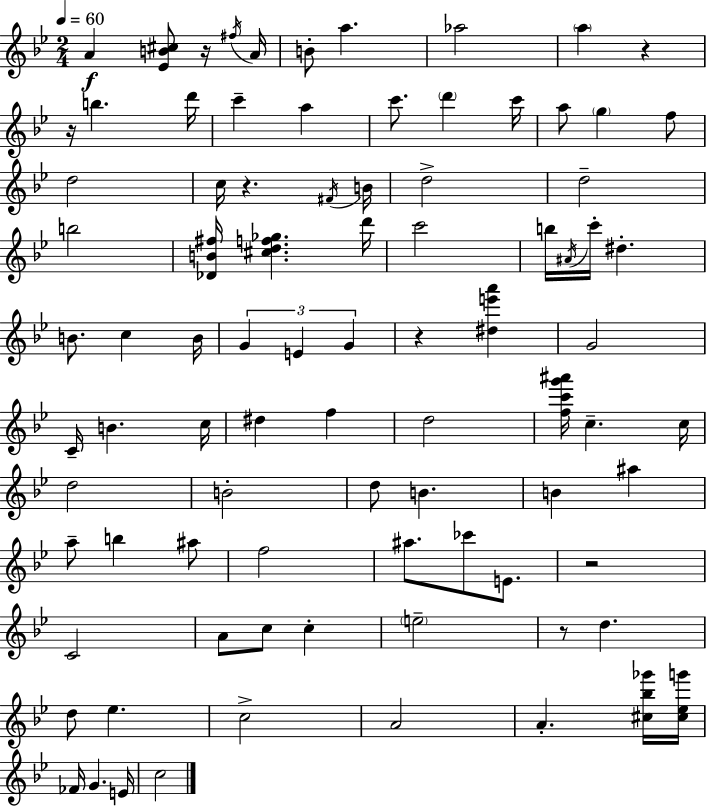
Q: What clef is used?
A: treble